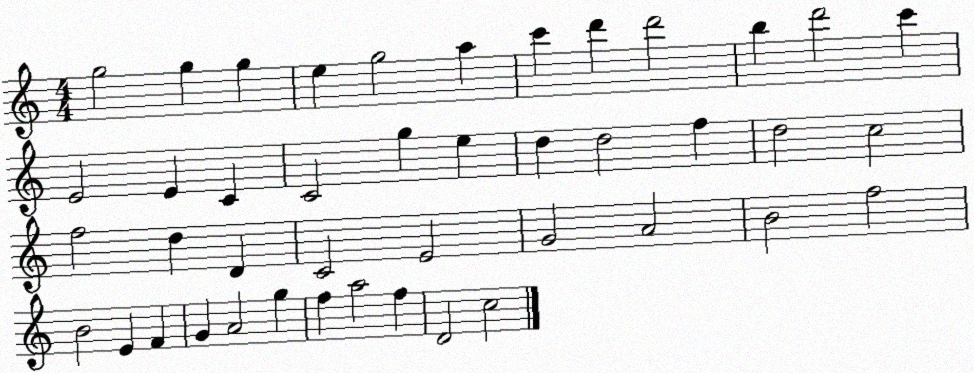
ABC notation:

X:1
T:
M:4/4
L:1/8
K:C
g4 g2 g2 | e2 g4 a2 | c'2 d'2 d'4 | b2 d'4 c'2 |
E4 E2 C2 | C4 g2 e2 | d2 d4 f2 | d4 c4 |
f4 d2 D2 | C4 E4 | G4 A4 | B4 f4 |
B4 E2 F2 | G2 A4 g2 | f2 a4 f2 | D4 c4 |]